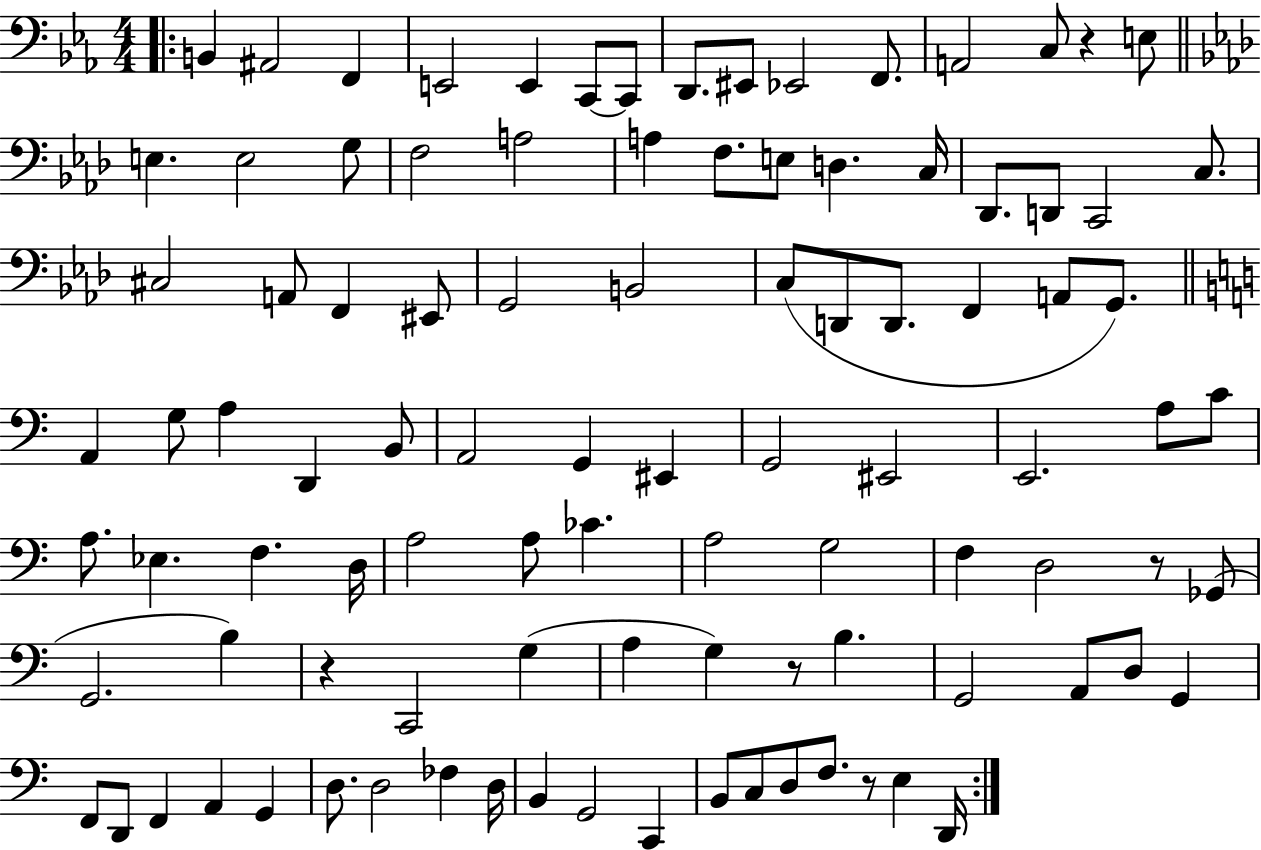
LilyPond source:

{
  \clef bass
  \numericTimeSignature
  \time 4/4
  \key ees \major
  \repeat volta 2 { \bar ".|:" b,4 ais,2 f,4 | e,2 e,4 c,8~ c,8 | d,8. eis,8 ees,2 f,8. | a,2 c8 r4 e8 | \break \bar "||" \break \key aes \major e4. e2 g8 | f2 a2 | a4 f8. e8 d4. c16 | des,8. d,8 c,2 c8. | \break cis2 a,8 f,4 eis,8 | g,2 b,2 | c8( d,8 d,8. f,4 a,8 g,8.) | \bar "||" \break \key c \major a,4 g8 a4 d,4 b,8 | a,2 g,4 eis,4 | g,2 eis,2 | e,2. a8 c'8 | \break a8. ees4. f4. d16 | a2 a8 ces'4. | a2 g2 | f4 d2 r8 ges,8( | \break g,2. b4) | r4 c,2 g4( | a4 g4) r8 b4. | g,2 a,8 d8 g,4 | \break f,8 d,8 f,4 a,4 g,4 | d8. d2 fes4 d16 | b,4 g,2 c,4 | b,8 c8 d8 f8. r8 e4 d,16 | \break }
}